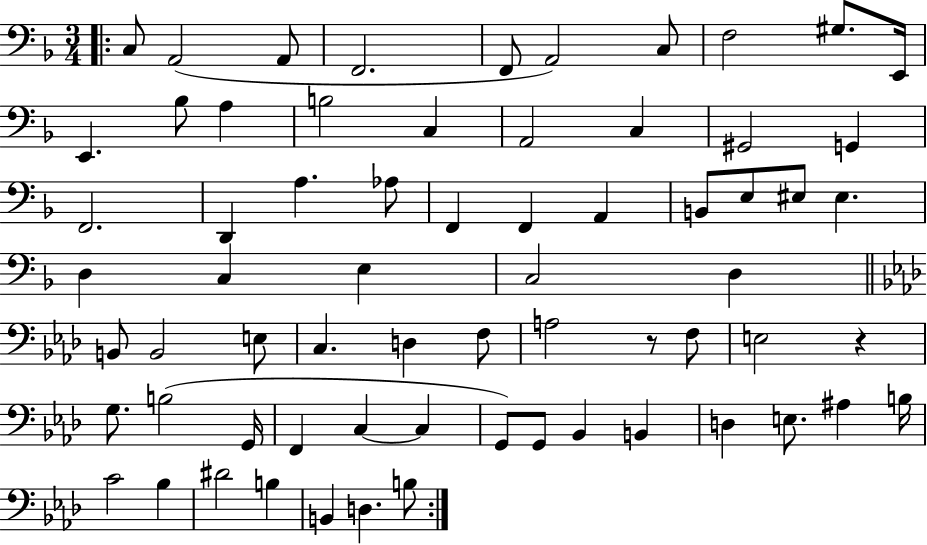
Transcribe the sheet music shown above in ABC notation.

X:1
T:
M:3/4
L:1/8
K:F clef=bass
|: C, (A,,4 A,, | F,,6 | F,, A,,4) C, | F,4 ^G,3/2 E,,/2 |
E,,3 B, A,2 | =B,4 C,2 | A,,4 C,2 | ^G,,4 =G,,2 |
F,,6 | D,,2 A,3 _A, | F,,2 F,,2 A,,2 | =B,, E, ^E, ^E,3 |
D,2 C,2 E,2 | C,4 D,2 ||
K:Ab clef=bass
=B,, =B,,4 =E, | C,3 =D,2 F, | =A,4 z F, | =E,4 z2 |
G,3/2 (=B,4 G,,/2 | F,,2 C,2- C,2 | G,,) G,, B,,2 =B,,2 | =D,2 =E,3/2 ^A,2 =B,/2 |
C4 B,2 | ^D4 =B,2 | =B,,2 =D,3 =B, :|